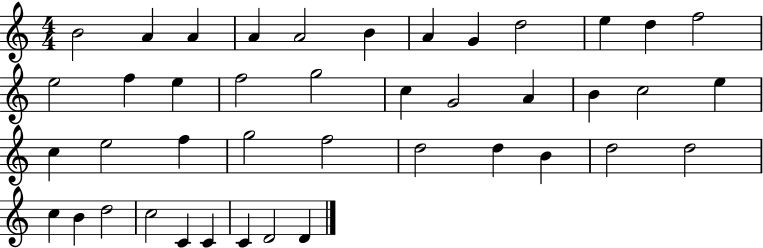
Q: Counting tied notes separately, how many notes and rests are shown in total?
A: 42